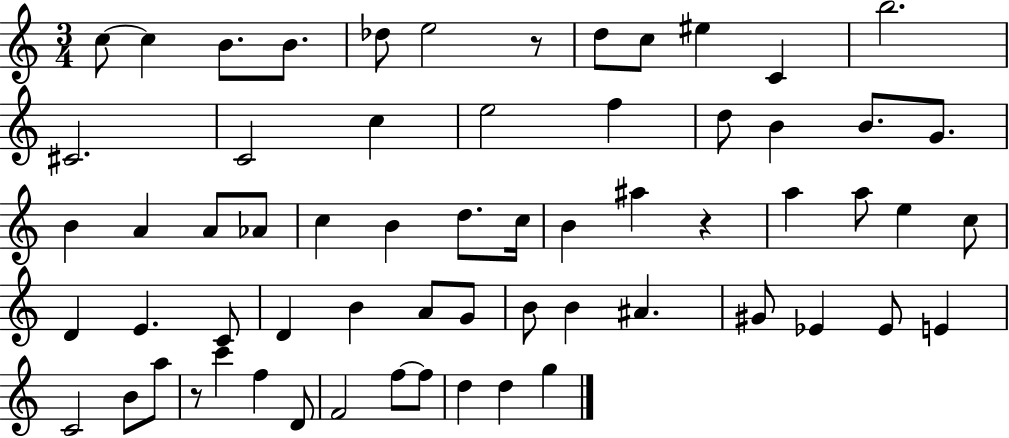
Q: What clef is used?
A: treble